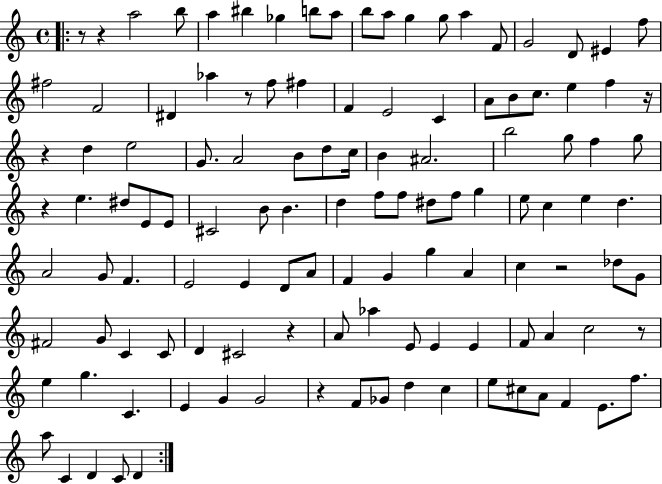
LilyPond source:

{
  \clef treble
  \time 4/4
  \defaultTimeSignature
  \key c \major
  \repeat volta 2 { \bar ".|:" r8 r4 a''2 b''8 | a''4 bis''4 ges''4 b''8 a''8 | b''8 a''8 g''4 g''8 a''4 f'8 | g'2 d'8 eis'4 f''8 | \break fis''2 f'2 | dis'4 aes''4 r8 f''8 fis''4 | f'4 e'2 c'4 | a'8 b'8 c''8. e''4 f''4 r16 | \break r4 d''4 e''2 | g'8. a'2 b'8 d''8 c''16 | b'4 ais'2. | b''2 g''8 f''4 g''8 | \break r4 e''4. dis''8 e'8 e'8 | cis'2 b'8 b'4. | d''4 f''8 f''8 dis''8 f''8 g''4 | e''8 c''4 e''4 d''4. | \break a'2 g'8 f'4. | e'2 e'4 d'8 a'8 | f'4 g'4 g''4 a'4 | c''4 r2 des''8 g'8 | \break fis'2 g'8 c'4 c'8 | d'4 cis'2 r4 | a'8 aes''4 e'8 e'4 e'4 | f'8 a'4 c''2 r8 | \break e''4 g''4. c'4. | e'4 g'4 g'2 | r4 f'8 ges'8 d''4 c''4 | e''8 cis''8 a'8 f'4 e'8. f''8. | \break a''8 c'4 d'4 c'8 d'4 | }
}